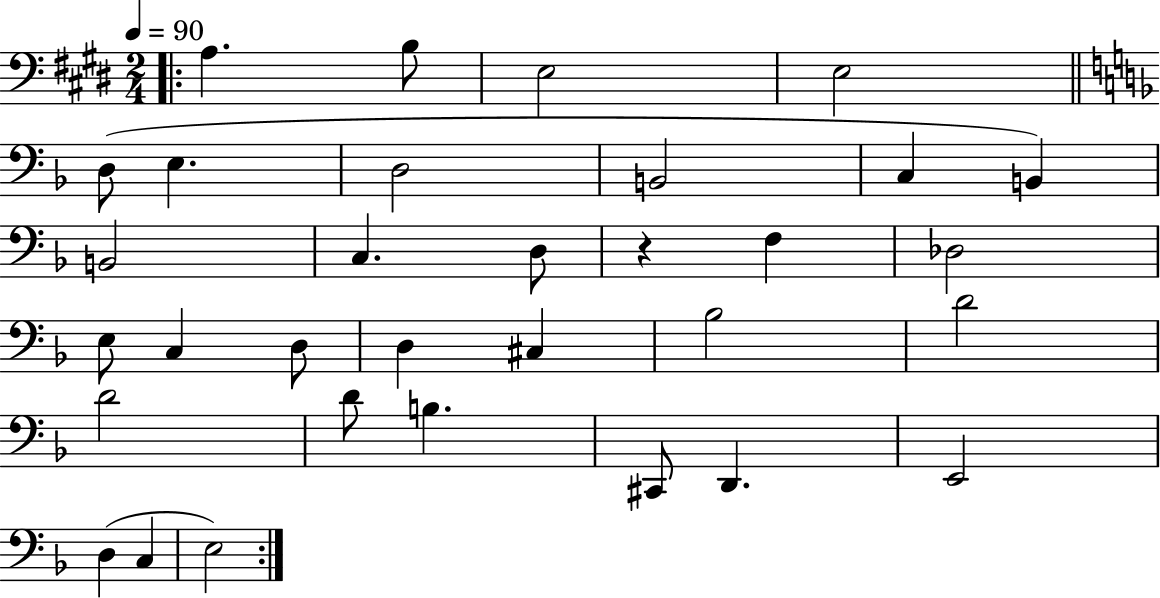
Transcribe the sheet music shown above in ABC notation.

X:1
T:
M:2/4
L:1/8
Q:1/4=90
K:E clef=bass
|: A,3 B, | E,4 | E,4 ||
K:Dm clef=bass
(D, E,3 | D,4 | =B,,4 | C,2 =B,,2) |
=B,,4 | C,3 D, | z2 F,2 | _D,4 |
E, C,2 D, | D,2 ^C,2 | B,4 | D4 |
D4 | D =B,3 | ^C,, D,,3 | E,,4 |
(D,2 C,2 | E,4) :|